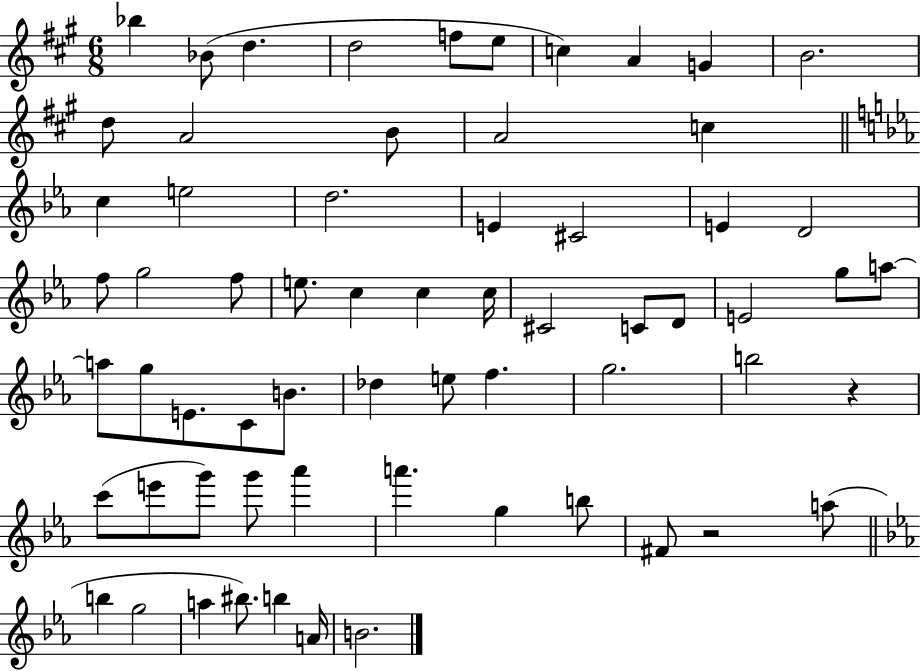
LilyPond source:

{
  \clef treble
  \numericTimeSignature
  \time 6/8
  \key a \major
  bes''4 bes'8( d''4. | d''2 f''8 e''8 | c''4) a'4 g'4 | b'2. | \break d''8 a'2 b'8 | a'2 c''4 | \bar "||" \break \key c \minor c''4 e''2 | d''2. | e'4 cis'2 | e'4 d'2 | \break f''8 g''2 f''8 | e''8. c''4 c''4 c''16 | cis'2 c'8 d'8 | e'2 g''8 a''8~ | \break a''8 g''8 e'8. c'8 b'8. | des''4 e''8 f''4. | g''2. | b''2 r4 | \break c'''8( e'''8 g'''8) g'''8 aes'''4 | a'''4. g''4 b''8 | fis'8 r2 a''8( | \bar "||" \break \key c \minor b''4 g''2 | a''4 bis''8.) b''4 a'16 | b'2. | \bar "|."
}